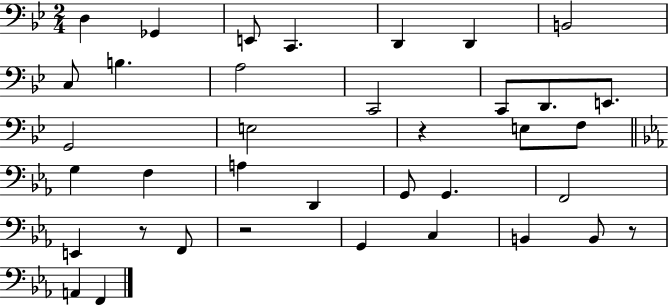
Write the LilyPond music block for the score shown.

{
  \clef bass
  \numericTimeSignature
  \time 2/4
  \key bes \major
  d4 ges,4 | e,8 c,4. | d,4 d,4 | b,2 | \break c8 b4. | a2 | c,2 | c,8 d,8. e,8. | \break g,2 | e2 | r4 e8 f8 | \bar "||" \break \key ees \major g4 f4 | a4 d,4 | g,8 g,4. | f,2 | \break e,4 r8 f,8 | r2 | g,4 c4 | b,4 b,8 r8 | \break a,4 f,4 | \bar "|."
}